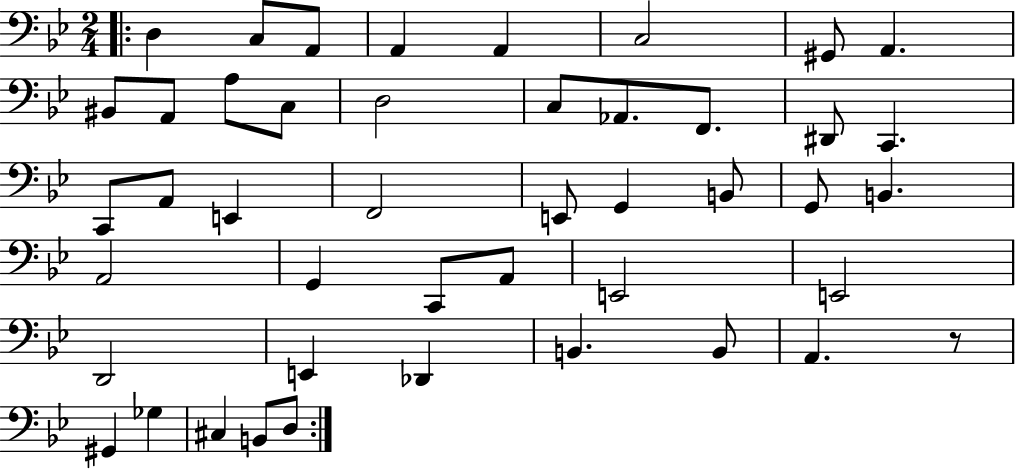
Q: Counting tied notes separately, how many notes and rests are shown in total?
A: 45